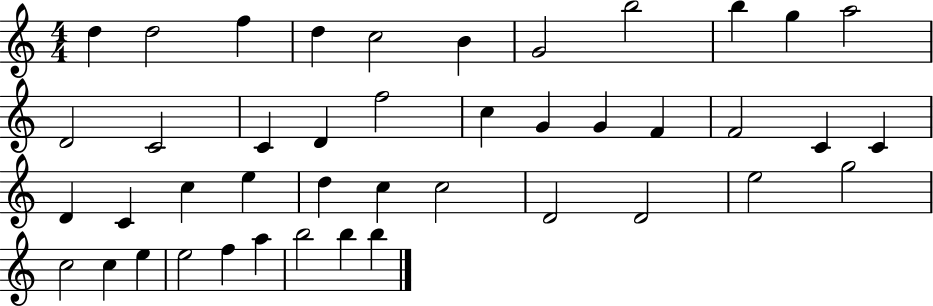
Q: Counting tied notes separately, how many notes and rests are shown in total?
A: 43